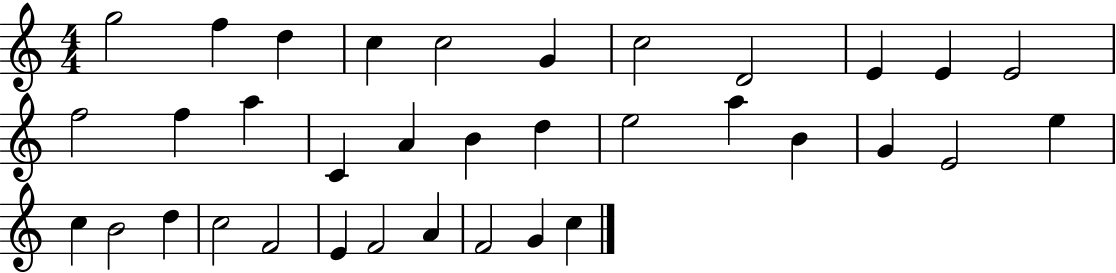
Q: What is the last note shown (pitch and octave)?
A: C5